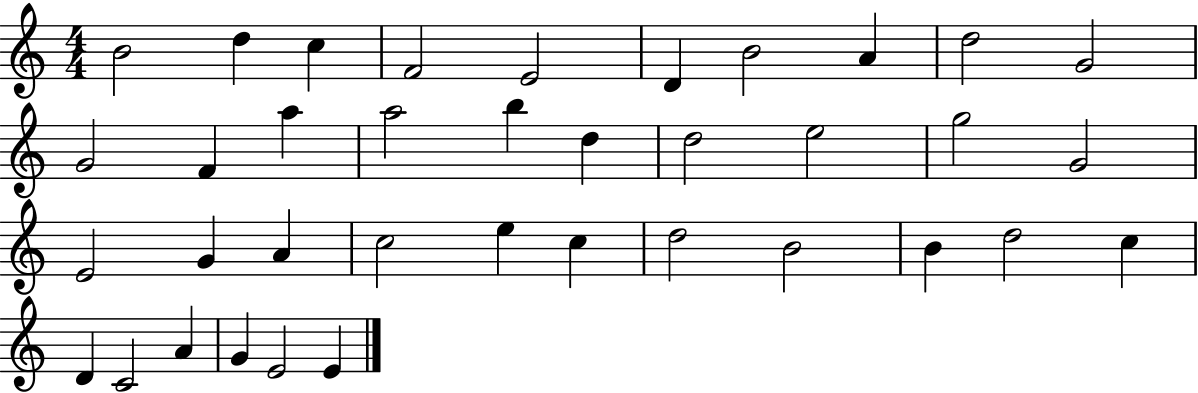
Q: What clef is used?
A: treble